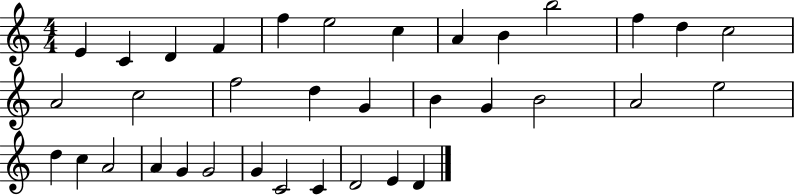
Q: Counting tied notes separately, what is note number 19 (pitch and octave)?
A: B4